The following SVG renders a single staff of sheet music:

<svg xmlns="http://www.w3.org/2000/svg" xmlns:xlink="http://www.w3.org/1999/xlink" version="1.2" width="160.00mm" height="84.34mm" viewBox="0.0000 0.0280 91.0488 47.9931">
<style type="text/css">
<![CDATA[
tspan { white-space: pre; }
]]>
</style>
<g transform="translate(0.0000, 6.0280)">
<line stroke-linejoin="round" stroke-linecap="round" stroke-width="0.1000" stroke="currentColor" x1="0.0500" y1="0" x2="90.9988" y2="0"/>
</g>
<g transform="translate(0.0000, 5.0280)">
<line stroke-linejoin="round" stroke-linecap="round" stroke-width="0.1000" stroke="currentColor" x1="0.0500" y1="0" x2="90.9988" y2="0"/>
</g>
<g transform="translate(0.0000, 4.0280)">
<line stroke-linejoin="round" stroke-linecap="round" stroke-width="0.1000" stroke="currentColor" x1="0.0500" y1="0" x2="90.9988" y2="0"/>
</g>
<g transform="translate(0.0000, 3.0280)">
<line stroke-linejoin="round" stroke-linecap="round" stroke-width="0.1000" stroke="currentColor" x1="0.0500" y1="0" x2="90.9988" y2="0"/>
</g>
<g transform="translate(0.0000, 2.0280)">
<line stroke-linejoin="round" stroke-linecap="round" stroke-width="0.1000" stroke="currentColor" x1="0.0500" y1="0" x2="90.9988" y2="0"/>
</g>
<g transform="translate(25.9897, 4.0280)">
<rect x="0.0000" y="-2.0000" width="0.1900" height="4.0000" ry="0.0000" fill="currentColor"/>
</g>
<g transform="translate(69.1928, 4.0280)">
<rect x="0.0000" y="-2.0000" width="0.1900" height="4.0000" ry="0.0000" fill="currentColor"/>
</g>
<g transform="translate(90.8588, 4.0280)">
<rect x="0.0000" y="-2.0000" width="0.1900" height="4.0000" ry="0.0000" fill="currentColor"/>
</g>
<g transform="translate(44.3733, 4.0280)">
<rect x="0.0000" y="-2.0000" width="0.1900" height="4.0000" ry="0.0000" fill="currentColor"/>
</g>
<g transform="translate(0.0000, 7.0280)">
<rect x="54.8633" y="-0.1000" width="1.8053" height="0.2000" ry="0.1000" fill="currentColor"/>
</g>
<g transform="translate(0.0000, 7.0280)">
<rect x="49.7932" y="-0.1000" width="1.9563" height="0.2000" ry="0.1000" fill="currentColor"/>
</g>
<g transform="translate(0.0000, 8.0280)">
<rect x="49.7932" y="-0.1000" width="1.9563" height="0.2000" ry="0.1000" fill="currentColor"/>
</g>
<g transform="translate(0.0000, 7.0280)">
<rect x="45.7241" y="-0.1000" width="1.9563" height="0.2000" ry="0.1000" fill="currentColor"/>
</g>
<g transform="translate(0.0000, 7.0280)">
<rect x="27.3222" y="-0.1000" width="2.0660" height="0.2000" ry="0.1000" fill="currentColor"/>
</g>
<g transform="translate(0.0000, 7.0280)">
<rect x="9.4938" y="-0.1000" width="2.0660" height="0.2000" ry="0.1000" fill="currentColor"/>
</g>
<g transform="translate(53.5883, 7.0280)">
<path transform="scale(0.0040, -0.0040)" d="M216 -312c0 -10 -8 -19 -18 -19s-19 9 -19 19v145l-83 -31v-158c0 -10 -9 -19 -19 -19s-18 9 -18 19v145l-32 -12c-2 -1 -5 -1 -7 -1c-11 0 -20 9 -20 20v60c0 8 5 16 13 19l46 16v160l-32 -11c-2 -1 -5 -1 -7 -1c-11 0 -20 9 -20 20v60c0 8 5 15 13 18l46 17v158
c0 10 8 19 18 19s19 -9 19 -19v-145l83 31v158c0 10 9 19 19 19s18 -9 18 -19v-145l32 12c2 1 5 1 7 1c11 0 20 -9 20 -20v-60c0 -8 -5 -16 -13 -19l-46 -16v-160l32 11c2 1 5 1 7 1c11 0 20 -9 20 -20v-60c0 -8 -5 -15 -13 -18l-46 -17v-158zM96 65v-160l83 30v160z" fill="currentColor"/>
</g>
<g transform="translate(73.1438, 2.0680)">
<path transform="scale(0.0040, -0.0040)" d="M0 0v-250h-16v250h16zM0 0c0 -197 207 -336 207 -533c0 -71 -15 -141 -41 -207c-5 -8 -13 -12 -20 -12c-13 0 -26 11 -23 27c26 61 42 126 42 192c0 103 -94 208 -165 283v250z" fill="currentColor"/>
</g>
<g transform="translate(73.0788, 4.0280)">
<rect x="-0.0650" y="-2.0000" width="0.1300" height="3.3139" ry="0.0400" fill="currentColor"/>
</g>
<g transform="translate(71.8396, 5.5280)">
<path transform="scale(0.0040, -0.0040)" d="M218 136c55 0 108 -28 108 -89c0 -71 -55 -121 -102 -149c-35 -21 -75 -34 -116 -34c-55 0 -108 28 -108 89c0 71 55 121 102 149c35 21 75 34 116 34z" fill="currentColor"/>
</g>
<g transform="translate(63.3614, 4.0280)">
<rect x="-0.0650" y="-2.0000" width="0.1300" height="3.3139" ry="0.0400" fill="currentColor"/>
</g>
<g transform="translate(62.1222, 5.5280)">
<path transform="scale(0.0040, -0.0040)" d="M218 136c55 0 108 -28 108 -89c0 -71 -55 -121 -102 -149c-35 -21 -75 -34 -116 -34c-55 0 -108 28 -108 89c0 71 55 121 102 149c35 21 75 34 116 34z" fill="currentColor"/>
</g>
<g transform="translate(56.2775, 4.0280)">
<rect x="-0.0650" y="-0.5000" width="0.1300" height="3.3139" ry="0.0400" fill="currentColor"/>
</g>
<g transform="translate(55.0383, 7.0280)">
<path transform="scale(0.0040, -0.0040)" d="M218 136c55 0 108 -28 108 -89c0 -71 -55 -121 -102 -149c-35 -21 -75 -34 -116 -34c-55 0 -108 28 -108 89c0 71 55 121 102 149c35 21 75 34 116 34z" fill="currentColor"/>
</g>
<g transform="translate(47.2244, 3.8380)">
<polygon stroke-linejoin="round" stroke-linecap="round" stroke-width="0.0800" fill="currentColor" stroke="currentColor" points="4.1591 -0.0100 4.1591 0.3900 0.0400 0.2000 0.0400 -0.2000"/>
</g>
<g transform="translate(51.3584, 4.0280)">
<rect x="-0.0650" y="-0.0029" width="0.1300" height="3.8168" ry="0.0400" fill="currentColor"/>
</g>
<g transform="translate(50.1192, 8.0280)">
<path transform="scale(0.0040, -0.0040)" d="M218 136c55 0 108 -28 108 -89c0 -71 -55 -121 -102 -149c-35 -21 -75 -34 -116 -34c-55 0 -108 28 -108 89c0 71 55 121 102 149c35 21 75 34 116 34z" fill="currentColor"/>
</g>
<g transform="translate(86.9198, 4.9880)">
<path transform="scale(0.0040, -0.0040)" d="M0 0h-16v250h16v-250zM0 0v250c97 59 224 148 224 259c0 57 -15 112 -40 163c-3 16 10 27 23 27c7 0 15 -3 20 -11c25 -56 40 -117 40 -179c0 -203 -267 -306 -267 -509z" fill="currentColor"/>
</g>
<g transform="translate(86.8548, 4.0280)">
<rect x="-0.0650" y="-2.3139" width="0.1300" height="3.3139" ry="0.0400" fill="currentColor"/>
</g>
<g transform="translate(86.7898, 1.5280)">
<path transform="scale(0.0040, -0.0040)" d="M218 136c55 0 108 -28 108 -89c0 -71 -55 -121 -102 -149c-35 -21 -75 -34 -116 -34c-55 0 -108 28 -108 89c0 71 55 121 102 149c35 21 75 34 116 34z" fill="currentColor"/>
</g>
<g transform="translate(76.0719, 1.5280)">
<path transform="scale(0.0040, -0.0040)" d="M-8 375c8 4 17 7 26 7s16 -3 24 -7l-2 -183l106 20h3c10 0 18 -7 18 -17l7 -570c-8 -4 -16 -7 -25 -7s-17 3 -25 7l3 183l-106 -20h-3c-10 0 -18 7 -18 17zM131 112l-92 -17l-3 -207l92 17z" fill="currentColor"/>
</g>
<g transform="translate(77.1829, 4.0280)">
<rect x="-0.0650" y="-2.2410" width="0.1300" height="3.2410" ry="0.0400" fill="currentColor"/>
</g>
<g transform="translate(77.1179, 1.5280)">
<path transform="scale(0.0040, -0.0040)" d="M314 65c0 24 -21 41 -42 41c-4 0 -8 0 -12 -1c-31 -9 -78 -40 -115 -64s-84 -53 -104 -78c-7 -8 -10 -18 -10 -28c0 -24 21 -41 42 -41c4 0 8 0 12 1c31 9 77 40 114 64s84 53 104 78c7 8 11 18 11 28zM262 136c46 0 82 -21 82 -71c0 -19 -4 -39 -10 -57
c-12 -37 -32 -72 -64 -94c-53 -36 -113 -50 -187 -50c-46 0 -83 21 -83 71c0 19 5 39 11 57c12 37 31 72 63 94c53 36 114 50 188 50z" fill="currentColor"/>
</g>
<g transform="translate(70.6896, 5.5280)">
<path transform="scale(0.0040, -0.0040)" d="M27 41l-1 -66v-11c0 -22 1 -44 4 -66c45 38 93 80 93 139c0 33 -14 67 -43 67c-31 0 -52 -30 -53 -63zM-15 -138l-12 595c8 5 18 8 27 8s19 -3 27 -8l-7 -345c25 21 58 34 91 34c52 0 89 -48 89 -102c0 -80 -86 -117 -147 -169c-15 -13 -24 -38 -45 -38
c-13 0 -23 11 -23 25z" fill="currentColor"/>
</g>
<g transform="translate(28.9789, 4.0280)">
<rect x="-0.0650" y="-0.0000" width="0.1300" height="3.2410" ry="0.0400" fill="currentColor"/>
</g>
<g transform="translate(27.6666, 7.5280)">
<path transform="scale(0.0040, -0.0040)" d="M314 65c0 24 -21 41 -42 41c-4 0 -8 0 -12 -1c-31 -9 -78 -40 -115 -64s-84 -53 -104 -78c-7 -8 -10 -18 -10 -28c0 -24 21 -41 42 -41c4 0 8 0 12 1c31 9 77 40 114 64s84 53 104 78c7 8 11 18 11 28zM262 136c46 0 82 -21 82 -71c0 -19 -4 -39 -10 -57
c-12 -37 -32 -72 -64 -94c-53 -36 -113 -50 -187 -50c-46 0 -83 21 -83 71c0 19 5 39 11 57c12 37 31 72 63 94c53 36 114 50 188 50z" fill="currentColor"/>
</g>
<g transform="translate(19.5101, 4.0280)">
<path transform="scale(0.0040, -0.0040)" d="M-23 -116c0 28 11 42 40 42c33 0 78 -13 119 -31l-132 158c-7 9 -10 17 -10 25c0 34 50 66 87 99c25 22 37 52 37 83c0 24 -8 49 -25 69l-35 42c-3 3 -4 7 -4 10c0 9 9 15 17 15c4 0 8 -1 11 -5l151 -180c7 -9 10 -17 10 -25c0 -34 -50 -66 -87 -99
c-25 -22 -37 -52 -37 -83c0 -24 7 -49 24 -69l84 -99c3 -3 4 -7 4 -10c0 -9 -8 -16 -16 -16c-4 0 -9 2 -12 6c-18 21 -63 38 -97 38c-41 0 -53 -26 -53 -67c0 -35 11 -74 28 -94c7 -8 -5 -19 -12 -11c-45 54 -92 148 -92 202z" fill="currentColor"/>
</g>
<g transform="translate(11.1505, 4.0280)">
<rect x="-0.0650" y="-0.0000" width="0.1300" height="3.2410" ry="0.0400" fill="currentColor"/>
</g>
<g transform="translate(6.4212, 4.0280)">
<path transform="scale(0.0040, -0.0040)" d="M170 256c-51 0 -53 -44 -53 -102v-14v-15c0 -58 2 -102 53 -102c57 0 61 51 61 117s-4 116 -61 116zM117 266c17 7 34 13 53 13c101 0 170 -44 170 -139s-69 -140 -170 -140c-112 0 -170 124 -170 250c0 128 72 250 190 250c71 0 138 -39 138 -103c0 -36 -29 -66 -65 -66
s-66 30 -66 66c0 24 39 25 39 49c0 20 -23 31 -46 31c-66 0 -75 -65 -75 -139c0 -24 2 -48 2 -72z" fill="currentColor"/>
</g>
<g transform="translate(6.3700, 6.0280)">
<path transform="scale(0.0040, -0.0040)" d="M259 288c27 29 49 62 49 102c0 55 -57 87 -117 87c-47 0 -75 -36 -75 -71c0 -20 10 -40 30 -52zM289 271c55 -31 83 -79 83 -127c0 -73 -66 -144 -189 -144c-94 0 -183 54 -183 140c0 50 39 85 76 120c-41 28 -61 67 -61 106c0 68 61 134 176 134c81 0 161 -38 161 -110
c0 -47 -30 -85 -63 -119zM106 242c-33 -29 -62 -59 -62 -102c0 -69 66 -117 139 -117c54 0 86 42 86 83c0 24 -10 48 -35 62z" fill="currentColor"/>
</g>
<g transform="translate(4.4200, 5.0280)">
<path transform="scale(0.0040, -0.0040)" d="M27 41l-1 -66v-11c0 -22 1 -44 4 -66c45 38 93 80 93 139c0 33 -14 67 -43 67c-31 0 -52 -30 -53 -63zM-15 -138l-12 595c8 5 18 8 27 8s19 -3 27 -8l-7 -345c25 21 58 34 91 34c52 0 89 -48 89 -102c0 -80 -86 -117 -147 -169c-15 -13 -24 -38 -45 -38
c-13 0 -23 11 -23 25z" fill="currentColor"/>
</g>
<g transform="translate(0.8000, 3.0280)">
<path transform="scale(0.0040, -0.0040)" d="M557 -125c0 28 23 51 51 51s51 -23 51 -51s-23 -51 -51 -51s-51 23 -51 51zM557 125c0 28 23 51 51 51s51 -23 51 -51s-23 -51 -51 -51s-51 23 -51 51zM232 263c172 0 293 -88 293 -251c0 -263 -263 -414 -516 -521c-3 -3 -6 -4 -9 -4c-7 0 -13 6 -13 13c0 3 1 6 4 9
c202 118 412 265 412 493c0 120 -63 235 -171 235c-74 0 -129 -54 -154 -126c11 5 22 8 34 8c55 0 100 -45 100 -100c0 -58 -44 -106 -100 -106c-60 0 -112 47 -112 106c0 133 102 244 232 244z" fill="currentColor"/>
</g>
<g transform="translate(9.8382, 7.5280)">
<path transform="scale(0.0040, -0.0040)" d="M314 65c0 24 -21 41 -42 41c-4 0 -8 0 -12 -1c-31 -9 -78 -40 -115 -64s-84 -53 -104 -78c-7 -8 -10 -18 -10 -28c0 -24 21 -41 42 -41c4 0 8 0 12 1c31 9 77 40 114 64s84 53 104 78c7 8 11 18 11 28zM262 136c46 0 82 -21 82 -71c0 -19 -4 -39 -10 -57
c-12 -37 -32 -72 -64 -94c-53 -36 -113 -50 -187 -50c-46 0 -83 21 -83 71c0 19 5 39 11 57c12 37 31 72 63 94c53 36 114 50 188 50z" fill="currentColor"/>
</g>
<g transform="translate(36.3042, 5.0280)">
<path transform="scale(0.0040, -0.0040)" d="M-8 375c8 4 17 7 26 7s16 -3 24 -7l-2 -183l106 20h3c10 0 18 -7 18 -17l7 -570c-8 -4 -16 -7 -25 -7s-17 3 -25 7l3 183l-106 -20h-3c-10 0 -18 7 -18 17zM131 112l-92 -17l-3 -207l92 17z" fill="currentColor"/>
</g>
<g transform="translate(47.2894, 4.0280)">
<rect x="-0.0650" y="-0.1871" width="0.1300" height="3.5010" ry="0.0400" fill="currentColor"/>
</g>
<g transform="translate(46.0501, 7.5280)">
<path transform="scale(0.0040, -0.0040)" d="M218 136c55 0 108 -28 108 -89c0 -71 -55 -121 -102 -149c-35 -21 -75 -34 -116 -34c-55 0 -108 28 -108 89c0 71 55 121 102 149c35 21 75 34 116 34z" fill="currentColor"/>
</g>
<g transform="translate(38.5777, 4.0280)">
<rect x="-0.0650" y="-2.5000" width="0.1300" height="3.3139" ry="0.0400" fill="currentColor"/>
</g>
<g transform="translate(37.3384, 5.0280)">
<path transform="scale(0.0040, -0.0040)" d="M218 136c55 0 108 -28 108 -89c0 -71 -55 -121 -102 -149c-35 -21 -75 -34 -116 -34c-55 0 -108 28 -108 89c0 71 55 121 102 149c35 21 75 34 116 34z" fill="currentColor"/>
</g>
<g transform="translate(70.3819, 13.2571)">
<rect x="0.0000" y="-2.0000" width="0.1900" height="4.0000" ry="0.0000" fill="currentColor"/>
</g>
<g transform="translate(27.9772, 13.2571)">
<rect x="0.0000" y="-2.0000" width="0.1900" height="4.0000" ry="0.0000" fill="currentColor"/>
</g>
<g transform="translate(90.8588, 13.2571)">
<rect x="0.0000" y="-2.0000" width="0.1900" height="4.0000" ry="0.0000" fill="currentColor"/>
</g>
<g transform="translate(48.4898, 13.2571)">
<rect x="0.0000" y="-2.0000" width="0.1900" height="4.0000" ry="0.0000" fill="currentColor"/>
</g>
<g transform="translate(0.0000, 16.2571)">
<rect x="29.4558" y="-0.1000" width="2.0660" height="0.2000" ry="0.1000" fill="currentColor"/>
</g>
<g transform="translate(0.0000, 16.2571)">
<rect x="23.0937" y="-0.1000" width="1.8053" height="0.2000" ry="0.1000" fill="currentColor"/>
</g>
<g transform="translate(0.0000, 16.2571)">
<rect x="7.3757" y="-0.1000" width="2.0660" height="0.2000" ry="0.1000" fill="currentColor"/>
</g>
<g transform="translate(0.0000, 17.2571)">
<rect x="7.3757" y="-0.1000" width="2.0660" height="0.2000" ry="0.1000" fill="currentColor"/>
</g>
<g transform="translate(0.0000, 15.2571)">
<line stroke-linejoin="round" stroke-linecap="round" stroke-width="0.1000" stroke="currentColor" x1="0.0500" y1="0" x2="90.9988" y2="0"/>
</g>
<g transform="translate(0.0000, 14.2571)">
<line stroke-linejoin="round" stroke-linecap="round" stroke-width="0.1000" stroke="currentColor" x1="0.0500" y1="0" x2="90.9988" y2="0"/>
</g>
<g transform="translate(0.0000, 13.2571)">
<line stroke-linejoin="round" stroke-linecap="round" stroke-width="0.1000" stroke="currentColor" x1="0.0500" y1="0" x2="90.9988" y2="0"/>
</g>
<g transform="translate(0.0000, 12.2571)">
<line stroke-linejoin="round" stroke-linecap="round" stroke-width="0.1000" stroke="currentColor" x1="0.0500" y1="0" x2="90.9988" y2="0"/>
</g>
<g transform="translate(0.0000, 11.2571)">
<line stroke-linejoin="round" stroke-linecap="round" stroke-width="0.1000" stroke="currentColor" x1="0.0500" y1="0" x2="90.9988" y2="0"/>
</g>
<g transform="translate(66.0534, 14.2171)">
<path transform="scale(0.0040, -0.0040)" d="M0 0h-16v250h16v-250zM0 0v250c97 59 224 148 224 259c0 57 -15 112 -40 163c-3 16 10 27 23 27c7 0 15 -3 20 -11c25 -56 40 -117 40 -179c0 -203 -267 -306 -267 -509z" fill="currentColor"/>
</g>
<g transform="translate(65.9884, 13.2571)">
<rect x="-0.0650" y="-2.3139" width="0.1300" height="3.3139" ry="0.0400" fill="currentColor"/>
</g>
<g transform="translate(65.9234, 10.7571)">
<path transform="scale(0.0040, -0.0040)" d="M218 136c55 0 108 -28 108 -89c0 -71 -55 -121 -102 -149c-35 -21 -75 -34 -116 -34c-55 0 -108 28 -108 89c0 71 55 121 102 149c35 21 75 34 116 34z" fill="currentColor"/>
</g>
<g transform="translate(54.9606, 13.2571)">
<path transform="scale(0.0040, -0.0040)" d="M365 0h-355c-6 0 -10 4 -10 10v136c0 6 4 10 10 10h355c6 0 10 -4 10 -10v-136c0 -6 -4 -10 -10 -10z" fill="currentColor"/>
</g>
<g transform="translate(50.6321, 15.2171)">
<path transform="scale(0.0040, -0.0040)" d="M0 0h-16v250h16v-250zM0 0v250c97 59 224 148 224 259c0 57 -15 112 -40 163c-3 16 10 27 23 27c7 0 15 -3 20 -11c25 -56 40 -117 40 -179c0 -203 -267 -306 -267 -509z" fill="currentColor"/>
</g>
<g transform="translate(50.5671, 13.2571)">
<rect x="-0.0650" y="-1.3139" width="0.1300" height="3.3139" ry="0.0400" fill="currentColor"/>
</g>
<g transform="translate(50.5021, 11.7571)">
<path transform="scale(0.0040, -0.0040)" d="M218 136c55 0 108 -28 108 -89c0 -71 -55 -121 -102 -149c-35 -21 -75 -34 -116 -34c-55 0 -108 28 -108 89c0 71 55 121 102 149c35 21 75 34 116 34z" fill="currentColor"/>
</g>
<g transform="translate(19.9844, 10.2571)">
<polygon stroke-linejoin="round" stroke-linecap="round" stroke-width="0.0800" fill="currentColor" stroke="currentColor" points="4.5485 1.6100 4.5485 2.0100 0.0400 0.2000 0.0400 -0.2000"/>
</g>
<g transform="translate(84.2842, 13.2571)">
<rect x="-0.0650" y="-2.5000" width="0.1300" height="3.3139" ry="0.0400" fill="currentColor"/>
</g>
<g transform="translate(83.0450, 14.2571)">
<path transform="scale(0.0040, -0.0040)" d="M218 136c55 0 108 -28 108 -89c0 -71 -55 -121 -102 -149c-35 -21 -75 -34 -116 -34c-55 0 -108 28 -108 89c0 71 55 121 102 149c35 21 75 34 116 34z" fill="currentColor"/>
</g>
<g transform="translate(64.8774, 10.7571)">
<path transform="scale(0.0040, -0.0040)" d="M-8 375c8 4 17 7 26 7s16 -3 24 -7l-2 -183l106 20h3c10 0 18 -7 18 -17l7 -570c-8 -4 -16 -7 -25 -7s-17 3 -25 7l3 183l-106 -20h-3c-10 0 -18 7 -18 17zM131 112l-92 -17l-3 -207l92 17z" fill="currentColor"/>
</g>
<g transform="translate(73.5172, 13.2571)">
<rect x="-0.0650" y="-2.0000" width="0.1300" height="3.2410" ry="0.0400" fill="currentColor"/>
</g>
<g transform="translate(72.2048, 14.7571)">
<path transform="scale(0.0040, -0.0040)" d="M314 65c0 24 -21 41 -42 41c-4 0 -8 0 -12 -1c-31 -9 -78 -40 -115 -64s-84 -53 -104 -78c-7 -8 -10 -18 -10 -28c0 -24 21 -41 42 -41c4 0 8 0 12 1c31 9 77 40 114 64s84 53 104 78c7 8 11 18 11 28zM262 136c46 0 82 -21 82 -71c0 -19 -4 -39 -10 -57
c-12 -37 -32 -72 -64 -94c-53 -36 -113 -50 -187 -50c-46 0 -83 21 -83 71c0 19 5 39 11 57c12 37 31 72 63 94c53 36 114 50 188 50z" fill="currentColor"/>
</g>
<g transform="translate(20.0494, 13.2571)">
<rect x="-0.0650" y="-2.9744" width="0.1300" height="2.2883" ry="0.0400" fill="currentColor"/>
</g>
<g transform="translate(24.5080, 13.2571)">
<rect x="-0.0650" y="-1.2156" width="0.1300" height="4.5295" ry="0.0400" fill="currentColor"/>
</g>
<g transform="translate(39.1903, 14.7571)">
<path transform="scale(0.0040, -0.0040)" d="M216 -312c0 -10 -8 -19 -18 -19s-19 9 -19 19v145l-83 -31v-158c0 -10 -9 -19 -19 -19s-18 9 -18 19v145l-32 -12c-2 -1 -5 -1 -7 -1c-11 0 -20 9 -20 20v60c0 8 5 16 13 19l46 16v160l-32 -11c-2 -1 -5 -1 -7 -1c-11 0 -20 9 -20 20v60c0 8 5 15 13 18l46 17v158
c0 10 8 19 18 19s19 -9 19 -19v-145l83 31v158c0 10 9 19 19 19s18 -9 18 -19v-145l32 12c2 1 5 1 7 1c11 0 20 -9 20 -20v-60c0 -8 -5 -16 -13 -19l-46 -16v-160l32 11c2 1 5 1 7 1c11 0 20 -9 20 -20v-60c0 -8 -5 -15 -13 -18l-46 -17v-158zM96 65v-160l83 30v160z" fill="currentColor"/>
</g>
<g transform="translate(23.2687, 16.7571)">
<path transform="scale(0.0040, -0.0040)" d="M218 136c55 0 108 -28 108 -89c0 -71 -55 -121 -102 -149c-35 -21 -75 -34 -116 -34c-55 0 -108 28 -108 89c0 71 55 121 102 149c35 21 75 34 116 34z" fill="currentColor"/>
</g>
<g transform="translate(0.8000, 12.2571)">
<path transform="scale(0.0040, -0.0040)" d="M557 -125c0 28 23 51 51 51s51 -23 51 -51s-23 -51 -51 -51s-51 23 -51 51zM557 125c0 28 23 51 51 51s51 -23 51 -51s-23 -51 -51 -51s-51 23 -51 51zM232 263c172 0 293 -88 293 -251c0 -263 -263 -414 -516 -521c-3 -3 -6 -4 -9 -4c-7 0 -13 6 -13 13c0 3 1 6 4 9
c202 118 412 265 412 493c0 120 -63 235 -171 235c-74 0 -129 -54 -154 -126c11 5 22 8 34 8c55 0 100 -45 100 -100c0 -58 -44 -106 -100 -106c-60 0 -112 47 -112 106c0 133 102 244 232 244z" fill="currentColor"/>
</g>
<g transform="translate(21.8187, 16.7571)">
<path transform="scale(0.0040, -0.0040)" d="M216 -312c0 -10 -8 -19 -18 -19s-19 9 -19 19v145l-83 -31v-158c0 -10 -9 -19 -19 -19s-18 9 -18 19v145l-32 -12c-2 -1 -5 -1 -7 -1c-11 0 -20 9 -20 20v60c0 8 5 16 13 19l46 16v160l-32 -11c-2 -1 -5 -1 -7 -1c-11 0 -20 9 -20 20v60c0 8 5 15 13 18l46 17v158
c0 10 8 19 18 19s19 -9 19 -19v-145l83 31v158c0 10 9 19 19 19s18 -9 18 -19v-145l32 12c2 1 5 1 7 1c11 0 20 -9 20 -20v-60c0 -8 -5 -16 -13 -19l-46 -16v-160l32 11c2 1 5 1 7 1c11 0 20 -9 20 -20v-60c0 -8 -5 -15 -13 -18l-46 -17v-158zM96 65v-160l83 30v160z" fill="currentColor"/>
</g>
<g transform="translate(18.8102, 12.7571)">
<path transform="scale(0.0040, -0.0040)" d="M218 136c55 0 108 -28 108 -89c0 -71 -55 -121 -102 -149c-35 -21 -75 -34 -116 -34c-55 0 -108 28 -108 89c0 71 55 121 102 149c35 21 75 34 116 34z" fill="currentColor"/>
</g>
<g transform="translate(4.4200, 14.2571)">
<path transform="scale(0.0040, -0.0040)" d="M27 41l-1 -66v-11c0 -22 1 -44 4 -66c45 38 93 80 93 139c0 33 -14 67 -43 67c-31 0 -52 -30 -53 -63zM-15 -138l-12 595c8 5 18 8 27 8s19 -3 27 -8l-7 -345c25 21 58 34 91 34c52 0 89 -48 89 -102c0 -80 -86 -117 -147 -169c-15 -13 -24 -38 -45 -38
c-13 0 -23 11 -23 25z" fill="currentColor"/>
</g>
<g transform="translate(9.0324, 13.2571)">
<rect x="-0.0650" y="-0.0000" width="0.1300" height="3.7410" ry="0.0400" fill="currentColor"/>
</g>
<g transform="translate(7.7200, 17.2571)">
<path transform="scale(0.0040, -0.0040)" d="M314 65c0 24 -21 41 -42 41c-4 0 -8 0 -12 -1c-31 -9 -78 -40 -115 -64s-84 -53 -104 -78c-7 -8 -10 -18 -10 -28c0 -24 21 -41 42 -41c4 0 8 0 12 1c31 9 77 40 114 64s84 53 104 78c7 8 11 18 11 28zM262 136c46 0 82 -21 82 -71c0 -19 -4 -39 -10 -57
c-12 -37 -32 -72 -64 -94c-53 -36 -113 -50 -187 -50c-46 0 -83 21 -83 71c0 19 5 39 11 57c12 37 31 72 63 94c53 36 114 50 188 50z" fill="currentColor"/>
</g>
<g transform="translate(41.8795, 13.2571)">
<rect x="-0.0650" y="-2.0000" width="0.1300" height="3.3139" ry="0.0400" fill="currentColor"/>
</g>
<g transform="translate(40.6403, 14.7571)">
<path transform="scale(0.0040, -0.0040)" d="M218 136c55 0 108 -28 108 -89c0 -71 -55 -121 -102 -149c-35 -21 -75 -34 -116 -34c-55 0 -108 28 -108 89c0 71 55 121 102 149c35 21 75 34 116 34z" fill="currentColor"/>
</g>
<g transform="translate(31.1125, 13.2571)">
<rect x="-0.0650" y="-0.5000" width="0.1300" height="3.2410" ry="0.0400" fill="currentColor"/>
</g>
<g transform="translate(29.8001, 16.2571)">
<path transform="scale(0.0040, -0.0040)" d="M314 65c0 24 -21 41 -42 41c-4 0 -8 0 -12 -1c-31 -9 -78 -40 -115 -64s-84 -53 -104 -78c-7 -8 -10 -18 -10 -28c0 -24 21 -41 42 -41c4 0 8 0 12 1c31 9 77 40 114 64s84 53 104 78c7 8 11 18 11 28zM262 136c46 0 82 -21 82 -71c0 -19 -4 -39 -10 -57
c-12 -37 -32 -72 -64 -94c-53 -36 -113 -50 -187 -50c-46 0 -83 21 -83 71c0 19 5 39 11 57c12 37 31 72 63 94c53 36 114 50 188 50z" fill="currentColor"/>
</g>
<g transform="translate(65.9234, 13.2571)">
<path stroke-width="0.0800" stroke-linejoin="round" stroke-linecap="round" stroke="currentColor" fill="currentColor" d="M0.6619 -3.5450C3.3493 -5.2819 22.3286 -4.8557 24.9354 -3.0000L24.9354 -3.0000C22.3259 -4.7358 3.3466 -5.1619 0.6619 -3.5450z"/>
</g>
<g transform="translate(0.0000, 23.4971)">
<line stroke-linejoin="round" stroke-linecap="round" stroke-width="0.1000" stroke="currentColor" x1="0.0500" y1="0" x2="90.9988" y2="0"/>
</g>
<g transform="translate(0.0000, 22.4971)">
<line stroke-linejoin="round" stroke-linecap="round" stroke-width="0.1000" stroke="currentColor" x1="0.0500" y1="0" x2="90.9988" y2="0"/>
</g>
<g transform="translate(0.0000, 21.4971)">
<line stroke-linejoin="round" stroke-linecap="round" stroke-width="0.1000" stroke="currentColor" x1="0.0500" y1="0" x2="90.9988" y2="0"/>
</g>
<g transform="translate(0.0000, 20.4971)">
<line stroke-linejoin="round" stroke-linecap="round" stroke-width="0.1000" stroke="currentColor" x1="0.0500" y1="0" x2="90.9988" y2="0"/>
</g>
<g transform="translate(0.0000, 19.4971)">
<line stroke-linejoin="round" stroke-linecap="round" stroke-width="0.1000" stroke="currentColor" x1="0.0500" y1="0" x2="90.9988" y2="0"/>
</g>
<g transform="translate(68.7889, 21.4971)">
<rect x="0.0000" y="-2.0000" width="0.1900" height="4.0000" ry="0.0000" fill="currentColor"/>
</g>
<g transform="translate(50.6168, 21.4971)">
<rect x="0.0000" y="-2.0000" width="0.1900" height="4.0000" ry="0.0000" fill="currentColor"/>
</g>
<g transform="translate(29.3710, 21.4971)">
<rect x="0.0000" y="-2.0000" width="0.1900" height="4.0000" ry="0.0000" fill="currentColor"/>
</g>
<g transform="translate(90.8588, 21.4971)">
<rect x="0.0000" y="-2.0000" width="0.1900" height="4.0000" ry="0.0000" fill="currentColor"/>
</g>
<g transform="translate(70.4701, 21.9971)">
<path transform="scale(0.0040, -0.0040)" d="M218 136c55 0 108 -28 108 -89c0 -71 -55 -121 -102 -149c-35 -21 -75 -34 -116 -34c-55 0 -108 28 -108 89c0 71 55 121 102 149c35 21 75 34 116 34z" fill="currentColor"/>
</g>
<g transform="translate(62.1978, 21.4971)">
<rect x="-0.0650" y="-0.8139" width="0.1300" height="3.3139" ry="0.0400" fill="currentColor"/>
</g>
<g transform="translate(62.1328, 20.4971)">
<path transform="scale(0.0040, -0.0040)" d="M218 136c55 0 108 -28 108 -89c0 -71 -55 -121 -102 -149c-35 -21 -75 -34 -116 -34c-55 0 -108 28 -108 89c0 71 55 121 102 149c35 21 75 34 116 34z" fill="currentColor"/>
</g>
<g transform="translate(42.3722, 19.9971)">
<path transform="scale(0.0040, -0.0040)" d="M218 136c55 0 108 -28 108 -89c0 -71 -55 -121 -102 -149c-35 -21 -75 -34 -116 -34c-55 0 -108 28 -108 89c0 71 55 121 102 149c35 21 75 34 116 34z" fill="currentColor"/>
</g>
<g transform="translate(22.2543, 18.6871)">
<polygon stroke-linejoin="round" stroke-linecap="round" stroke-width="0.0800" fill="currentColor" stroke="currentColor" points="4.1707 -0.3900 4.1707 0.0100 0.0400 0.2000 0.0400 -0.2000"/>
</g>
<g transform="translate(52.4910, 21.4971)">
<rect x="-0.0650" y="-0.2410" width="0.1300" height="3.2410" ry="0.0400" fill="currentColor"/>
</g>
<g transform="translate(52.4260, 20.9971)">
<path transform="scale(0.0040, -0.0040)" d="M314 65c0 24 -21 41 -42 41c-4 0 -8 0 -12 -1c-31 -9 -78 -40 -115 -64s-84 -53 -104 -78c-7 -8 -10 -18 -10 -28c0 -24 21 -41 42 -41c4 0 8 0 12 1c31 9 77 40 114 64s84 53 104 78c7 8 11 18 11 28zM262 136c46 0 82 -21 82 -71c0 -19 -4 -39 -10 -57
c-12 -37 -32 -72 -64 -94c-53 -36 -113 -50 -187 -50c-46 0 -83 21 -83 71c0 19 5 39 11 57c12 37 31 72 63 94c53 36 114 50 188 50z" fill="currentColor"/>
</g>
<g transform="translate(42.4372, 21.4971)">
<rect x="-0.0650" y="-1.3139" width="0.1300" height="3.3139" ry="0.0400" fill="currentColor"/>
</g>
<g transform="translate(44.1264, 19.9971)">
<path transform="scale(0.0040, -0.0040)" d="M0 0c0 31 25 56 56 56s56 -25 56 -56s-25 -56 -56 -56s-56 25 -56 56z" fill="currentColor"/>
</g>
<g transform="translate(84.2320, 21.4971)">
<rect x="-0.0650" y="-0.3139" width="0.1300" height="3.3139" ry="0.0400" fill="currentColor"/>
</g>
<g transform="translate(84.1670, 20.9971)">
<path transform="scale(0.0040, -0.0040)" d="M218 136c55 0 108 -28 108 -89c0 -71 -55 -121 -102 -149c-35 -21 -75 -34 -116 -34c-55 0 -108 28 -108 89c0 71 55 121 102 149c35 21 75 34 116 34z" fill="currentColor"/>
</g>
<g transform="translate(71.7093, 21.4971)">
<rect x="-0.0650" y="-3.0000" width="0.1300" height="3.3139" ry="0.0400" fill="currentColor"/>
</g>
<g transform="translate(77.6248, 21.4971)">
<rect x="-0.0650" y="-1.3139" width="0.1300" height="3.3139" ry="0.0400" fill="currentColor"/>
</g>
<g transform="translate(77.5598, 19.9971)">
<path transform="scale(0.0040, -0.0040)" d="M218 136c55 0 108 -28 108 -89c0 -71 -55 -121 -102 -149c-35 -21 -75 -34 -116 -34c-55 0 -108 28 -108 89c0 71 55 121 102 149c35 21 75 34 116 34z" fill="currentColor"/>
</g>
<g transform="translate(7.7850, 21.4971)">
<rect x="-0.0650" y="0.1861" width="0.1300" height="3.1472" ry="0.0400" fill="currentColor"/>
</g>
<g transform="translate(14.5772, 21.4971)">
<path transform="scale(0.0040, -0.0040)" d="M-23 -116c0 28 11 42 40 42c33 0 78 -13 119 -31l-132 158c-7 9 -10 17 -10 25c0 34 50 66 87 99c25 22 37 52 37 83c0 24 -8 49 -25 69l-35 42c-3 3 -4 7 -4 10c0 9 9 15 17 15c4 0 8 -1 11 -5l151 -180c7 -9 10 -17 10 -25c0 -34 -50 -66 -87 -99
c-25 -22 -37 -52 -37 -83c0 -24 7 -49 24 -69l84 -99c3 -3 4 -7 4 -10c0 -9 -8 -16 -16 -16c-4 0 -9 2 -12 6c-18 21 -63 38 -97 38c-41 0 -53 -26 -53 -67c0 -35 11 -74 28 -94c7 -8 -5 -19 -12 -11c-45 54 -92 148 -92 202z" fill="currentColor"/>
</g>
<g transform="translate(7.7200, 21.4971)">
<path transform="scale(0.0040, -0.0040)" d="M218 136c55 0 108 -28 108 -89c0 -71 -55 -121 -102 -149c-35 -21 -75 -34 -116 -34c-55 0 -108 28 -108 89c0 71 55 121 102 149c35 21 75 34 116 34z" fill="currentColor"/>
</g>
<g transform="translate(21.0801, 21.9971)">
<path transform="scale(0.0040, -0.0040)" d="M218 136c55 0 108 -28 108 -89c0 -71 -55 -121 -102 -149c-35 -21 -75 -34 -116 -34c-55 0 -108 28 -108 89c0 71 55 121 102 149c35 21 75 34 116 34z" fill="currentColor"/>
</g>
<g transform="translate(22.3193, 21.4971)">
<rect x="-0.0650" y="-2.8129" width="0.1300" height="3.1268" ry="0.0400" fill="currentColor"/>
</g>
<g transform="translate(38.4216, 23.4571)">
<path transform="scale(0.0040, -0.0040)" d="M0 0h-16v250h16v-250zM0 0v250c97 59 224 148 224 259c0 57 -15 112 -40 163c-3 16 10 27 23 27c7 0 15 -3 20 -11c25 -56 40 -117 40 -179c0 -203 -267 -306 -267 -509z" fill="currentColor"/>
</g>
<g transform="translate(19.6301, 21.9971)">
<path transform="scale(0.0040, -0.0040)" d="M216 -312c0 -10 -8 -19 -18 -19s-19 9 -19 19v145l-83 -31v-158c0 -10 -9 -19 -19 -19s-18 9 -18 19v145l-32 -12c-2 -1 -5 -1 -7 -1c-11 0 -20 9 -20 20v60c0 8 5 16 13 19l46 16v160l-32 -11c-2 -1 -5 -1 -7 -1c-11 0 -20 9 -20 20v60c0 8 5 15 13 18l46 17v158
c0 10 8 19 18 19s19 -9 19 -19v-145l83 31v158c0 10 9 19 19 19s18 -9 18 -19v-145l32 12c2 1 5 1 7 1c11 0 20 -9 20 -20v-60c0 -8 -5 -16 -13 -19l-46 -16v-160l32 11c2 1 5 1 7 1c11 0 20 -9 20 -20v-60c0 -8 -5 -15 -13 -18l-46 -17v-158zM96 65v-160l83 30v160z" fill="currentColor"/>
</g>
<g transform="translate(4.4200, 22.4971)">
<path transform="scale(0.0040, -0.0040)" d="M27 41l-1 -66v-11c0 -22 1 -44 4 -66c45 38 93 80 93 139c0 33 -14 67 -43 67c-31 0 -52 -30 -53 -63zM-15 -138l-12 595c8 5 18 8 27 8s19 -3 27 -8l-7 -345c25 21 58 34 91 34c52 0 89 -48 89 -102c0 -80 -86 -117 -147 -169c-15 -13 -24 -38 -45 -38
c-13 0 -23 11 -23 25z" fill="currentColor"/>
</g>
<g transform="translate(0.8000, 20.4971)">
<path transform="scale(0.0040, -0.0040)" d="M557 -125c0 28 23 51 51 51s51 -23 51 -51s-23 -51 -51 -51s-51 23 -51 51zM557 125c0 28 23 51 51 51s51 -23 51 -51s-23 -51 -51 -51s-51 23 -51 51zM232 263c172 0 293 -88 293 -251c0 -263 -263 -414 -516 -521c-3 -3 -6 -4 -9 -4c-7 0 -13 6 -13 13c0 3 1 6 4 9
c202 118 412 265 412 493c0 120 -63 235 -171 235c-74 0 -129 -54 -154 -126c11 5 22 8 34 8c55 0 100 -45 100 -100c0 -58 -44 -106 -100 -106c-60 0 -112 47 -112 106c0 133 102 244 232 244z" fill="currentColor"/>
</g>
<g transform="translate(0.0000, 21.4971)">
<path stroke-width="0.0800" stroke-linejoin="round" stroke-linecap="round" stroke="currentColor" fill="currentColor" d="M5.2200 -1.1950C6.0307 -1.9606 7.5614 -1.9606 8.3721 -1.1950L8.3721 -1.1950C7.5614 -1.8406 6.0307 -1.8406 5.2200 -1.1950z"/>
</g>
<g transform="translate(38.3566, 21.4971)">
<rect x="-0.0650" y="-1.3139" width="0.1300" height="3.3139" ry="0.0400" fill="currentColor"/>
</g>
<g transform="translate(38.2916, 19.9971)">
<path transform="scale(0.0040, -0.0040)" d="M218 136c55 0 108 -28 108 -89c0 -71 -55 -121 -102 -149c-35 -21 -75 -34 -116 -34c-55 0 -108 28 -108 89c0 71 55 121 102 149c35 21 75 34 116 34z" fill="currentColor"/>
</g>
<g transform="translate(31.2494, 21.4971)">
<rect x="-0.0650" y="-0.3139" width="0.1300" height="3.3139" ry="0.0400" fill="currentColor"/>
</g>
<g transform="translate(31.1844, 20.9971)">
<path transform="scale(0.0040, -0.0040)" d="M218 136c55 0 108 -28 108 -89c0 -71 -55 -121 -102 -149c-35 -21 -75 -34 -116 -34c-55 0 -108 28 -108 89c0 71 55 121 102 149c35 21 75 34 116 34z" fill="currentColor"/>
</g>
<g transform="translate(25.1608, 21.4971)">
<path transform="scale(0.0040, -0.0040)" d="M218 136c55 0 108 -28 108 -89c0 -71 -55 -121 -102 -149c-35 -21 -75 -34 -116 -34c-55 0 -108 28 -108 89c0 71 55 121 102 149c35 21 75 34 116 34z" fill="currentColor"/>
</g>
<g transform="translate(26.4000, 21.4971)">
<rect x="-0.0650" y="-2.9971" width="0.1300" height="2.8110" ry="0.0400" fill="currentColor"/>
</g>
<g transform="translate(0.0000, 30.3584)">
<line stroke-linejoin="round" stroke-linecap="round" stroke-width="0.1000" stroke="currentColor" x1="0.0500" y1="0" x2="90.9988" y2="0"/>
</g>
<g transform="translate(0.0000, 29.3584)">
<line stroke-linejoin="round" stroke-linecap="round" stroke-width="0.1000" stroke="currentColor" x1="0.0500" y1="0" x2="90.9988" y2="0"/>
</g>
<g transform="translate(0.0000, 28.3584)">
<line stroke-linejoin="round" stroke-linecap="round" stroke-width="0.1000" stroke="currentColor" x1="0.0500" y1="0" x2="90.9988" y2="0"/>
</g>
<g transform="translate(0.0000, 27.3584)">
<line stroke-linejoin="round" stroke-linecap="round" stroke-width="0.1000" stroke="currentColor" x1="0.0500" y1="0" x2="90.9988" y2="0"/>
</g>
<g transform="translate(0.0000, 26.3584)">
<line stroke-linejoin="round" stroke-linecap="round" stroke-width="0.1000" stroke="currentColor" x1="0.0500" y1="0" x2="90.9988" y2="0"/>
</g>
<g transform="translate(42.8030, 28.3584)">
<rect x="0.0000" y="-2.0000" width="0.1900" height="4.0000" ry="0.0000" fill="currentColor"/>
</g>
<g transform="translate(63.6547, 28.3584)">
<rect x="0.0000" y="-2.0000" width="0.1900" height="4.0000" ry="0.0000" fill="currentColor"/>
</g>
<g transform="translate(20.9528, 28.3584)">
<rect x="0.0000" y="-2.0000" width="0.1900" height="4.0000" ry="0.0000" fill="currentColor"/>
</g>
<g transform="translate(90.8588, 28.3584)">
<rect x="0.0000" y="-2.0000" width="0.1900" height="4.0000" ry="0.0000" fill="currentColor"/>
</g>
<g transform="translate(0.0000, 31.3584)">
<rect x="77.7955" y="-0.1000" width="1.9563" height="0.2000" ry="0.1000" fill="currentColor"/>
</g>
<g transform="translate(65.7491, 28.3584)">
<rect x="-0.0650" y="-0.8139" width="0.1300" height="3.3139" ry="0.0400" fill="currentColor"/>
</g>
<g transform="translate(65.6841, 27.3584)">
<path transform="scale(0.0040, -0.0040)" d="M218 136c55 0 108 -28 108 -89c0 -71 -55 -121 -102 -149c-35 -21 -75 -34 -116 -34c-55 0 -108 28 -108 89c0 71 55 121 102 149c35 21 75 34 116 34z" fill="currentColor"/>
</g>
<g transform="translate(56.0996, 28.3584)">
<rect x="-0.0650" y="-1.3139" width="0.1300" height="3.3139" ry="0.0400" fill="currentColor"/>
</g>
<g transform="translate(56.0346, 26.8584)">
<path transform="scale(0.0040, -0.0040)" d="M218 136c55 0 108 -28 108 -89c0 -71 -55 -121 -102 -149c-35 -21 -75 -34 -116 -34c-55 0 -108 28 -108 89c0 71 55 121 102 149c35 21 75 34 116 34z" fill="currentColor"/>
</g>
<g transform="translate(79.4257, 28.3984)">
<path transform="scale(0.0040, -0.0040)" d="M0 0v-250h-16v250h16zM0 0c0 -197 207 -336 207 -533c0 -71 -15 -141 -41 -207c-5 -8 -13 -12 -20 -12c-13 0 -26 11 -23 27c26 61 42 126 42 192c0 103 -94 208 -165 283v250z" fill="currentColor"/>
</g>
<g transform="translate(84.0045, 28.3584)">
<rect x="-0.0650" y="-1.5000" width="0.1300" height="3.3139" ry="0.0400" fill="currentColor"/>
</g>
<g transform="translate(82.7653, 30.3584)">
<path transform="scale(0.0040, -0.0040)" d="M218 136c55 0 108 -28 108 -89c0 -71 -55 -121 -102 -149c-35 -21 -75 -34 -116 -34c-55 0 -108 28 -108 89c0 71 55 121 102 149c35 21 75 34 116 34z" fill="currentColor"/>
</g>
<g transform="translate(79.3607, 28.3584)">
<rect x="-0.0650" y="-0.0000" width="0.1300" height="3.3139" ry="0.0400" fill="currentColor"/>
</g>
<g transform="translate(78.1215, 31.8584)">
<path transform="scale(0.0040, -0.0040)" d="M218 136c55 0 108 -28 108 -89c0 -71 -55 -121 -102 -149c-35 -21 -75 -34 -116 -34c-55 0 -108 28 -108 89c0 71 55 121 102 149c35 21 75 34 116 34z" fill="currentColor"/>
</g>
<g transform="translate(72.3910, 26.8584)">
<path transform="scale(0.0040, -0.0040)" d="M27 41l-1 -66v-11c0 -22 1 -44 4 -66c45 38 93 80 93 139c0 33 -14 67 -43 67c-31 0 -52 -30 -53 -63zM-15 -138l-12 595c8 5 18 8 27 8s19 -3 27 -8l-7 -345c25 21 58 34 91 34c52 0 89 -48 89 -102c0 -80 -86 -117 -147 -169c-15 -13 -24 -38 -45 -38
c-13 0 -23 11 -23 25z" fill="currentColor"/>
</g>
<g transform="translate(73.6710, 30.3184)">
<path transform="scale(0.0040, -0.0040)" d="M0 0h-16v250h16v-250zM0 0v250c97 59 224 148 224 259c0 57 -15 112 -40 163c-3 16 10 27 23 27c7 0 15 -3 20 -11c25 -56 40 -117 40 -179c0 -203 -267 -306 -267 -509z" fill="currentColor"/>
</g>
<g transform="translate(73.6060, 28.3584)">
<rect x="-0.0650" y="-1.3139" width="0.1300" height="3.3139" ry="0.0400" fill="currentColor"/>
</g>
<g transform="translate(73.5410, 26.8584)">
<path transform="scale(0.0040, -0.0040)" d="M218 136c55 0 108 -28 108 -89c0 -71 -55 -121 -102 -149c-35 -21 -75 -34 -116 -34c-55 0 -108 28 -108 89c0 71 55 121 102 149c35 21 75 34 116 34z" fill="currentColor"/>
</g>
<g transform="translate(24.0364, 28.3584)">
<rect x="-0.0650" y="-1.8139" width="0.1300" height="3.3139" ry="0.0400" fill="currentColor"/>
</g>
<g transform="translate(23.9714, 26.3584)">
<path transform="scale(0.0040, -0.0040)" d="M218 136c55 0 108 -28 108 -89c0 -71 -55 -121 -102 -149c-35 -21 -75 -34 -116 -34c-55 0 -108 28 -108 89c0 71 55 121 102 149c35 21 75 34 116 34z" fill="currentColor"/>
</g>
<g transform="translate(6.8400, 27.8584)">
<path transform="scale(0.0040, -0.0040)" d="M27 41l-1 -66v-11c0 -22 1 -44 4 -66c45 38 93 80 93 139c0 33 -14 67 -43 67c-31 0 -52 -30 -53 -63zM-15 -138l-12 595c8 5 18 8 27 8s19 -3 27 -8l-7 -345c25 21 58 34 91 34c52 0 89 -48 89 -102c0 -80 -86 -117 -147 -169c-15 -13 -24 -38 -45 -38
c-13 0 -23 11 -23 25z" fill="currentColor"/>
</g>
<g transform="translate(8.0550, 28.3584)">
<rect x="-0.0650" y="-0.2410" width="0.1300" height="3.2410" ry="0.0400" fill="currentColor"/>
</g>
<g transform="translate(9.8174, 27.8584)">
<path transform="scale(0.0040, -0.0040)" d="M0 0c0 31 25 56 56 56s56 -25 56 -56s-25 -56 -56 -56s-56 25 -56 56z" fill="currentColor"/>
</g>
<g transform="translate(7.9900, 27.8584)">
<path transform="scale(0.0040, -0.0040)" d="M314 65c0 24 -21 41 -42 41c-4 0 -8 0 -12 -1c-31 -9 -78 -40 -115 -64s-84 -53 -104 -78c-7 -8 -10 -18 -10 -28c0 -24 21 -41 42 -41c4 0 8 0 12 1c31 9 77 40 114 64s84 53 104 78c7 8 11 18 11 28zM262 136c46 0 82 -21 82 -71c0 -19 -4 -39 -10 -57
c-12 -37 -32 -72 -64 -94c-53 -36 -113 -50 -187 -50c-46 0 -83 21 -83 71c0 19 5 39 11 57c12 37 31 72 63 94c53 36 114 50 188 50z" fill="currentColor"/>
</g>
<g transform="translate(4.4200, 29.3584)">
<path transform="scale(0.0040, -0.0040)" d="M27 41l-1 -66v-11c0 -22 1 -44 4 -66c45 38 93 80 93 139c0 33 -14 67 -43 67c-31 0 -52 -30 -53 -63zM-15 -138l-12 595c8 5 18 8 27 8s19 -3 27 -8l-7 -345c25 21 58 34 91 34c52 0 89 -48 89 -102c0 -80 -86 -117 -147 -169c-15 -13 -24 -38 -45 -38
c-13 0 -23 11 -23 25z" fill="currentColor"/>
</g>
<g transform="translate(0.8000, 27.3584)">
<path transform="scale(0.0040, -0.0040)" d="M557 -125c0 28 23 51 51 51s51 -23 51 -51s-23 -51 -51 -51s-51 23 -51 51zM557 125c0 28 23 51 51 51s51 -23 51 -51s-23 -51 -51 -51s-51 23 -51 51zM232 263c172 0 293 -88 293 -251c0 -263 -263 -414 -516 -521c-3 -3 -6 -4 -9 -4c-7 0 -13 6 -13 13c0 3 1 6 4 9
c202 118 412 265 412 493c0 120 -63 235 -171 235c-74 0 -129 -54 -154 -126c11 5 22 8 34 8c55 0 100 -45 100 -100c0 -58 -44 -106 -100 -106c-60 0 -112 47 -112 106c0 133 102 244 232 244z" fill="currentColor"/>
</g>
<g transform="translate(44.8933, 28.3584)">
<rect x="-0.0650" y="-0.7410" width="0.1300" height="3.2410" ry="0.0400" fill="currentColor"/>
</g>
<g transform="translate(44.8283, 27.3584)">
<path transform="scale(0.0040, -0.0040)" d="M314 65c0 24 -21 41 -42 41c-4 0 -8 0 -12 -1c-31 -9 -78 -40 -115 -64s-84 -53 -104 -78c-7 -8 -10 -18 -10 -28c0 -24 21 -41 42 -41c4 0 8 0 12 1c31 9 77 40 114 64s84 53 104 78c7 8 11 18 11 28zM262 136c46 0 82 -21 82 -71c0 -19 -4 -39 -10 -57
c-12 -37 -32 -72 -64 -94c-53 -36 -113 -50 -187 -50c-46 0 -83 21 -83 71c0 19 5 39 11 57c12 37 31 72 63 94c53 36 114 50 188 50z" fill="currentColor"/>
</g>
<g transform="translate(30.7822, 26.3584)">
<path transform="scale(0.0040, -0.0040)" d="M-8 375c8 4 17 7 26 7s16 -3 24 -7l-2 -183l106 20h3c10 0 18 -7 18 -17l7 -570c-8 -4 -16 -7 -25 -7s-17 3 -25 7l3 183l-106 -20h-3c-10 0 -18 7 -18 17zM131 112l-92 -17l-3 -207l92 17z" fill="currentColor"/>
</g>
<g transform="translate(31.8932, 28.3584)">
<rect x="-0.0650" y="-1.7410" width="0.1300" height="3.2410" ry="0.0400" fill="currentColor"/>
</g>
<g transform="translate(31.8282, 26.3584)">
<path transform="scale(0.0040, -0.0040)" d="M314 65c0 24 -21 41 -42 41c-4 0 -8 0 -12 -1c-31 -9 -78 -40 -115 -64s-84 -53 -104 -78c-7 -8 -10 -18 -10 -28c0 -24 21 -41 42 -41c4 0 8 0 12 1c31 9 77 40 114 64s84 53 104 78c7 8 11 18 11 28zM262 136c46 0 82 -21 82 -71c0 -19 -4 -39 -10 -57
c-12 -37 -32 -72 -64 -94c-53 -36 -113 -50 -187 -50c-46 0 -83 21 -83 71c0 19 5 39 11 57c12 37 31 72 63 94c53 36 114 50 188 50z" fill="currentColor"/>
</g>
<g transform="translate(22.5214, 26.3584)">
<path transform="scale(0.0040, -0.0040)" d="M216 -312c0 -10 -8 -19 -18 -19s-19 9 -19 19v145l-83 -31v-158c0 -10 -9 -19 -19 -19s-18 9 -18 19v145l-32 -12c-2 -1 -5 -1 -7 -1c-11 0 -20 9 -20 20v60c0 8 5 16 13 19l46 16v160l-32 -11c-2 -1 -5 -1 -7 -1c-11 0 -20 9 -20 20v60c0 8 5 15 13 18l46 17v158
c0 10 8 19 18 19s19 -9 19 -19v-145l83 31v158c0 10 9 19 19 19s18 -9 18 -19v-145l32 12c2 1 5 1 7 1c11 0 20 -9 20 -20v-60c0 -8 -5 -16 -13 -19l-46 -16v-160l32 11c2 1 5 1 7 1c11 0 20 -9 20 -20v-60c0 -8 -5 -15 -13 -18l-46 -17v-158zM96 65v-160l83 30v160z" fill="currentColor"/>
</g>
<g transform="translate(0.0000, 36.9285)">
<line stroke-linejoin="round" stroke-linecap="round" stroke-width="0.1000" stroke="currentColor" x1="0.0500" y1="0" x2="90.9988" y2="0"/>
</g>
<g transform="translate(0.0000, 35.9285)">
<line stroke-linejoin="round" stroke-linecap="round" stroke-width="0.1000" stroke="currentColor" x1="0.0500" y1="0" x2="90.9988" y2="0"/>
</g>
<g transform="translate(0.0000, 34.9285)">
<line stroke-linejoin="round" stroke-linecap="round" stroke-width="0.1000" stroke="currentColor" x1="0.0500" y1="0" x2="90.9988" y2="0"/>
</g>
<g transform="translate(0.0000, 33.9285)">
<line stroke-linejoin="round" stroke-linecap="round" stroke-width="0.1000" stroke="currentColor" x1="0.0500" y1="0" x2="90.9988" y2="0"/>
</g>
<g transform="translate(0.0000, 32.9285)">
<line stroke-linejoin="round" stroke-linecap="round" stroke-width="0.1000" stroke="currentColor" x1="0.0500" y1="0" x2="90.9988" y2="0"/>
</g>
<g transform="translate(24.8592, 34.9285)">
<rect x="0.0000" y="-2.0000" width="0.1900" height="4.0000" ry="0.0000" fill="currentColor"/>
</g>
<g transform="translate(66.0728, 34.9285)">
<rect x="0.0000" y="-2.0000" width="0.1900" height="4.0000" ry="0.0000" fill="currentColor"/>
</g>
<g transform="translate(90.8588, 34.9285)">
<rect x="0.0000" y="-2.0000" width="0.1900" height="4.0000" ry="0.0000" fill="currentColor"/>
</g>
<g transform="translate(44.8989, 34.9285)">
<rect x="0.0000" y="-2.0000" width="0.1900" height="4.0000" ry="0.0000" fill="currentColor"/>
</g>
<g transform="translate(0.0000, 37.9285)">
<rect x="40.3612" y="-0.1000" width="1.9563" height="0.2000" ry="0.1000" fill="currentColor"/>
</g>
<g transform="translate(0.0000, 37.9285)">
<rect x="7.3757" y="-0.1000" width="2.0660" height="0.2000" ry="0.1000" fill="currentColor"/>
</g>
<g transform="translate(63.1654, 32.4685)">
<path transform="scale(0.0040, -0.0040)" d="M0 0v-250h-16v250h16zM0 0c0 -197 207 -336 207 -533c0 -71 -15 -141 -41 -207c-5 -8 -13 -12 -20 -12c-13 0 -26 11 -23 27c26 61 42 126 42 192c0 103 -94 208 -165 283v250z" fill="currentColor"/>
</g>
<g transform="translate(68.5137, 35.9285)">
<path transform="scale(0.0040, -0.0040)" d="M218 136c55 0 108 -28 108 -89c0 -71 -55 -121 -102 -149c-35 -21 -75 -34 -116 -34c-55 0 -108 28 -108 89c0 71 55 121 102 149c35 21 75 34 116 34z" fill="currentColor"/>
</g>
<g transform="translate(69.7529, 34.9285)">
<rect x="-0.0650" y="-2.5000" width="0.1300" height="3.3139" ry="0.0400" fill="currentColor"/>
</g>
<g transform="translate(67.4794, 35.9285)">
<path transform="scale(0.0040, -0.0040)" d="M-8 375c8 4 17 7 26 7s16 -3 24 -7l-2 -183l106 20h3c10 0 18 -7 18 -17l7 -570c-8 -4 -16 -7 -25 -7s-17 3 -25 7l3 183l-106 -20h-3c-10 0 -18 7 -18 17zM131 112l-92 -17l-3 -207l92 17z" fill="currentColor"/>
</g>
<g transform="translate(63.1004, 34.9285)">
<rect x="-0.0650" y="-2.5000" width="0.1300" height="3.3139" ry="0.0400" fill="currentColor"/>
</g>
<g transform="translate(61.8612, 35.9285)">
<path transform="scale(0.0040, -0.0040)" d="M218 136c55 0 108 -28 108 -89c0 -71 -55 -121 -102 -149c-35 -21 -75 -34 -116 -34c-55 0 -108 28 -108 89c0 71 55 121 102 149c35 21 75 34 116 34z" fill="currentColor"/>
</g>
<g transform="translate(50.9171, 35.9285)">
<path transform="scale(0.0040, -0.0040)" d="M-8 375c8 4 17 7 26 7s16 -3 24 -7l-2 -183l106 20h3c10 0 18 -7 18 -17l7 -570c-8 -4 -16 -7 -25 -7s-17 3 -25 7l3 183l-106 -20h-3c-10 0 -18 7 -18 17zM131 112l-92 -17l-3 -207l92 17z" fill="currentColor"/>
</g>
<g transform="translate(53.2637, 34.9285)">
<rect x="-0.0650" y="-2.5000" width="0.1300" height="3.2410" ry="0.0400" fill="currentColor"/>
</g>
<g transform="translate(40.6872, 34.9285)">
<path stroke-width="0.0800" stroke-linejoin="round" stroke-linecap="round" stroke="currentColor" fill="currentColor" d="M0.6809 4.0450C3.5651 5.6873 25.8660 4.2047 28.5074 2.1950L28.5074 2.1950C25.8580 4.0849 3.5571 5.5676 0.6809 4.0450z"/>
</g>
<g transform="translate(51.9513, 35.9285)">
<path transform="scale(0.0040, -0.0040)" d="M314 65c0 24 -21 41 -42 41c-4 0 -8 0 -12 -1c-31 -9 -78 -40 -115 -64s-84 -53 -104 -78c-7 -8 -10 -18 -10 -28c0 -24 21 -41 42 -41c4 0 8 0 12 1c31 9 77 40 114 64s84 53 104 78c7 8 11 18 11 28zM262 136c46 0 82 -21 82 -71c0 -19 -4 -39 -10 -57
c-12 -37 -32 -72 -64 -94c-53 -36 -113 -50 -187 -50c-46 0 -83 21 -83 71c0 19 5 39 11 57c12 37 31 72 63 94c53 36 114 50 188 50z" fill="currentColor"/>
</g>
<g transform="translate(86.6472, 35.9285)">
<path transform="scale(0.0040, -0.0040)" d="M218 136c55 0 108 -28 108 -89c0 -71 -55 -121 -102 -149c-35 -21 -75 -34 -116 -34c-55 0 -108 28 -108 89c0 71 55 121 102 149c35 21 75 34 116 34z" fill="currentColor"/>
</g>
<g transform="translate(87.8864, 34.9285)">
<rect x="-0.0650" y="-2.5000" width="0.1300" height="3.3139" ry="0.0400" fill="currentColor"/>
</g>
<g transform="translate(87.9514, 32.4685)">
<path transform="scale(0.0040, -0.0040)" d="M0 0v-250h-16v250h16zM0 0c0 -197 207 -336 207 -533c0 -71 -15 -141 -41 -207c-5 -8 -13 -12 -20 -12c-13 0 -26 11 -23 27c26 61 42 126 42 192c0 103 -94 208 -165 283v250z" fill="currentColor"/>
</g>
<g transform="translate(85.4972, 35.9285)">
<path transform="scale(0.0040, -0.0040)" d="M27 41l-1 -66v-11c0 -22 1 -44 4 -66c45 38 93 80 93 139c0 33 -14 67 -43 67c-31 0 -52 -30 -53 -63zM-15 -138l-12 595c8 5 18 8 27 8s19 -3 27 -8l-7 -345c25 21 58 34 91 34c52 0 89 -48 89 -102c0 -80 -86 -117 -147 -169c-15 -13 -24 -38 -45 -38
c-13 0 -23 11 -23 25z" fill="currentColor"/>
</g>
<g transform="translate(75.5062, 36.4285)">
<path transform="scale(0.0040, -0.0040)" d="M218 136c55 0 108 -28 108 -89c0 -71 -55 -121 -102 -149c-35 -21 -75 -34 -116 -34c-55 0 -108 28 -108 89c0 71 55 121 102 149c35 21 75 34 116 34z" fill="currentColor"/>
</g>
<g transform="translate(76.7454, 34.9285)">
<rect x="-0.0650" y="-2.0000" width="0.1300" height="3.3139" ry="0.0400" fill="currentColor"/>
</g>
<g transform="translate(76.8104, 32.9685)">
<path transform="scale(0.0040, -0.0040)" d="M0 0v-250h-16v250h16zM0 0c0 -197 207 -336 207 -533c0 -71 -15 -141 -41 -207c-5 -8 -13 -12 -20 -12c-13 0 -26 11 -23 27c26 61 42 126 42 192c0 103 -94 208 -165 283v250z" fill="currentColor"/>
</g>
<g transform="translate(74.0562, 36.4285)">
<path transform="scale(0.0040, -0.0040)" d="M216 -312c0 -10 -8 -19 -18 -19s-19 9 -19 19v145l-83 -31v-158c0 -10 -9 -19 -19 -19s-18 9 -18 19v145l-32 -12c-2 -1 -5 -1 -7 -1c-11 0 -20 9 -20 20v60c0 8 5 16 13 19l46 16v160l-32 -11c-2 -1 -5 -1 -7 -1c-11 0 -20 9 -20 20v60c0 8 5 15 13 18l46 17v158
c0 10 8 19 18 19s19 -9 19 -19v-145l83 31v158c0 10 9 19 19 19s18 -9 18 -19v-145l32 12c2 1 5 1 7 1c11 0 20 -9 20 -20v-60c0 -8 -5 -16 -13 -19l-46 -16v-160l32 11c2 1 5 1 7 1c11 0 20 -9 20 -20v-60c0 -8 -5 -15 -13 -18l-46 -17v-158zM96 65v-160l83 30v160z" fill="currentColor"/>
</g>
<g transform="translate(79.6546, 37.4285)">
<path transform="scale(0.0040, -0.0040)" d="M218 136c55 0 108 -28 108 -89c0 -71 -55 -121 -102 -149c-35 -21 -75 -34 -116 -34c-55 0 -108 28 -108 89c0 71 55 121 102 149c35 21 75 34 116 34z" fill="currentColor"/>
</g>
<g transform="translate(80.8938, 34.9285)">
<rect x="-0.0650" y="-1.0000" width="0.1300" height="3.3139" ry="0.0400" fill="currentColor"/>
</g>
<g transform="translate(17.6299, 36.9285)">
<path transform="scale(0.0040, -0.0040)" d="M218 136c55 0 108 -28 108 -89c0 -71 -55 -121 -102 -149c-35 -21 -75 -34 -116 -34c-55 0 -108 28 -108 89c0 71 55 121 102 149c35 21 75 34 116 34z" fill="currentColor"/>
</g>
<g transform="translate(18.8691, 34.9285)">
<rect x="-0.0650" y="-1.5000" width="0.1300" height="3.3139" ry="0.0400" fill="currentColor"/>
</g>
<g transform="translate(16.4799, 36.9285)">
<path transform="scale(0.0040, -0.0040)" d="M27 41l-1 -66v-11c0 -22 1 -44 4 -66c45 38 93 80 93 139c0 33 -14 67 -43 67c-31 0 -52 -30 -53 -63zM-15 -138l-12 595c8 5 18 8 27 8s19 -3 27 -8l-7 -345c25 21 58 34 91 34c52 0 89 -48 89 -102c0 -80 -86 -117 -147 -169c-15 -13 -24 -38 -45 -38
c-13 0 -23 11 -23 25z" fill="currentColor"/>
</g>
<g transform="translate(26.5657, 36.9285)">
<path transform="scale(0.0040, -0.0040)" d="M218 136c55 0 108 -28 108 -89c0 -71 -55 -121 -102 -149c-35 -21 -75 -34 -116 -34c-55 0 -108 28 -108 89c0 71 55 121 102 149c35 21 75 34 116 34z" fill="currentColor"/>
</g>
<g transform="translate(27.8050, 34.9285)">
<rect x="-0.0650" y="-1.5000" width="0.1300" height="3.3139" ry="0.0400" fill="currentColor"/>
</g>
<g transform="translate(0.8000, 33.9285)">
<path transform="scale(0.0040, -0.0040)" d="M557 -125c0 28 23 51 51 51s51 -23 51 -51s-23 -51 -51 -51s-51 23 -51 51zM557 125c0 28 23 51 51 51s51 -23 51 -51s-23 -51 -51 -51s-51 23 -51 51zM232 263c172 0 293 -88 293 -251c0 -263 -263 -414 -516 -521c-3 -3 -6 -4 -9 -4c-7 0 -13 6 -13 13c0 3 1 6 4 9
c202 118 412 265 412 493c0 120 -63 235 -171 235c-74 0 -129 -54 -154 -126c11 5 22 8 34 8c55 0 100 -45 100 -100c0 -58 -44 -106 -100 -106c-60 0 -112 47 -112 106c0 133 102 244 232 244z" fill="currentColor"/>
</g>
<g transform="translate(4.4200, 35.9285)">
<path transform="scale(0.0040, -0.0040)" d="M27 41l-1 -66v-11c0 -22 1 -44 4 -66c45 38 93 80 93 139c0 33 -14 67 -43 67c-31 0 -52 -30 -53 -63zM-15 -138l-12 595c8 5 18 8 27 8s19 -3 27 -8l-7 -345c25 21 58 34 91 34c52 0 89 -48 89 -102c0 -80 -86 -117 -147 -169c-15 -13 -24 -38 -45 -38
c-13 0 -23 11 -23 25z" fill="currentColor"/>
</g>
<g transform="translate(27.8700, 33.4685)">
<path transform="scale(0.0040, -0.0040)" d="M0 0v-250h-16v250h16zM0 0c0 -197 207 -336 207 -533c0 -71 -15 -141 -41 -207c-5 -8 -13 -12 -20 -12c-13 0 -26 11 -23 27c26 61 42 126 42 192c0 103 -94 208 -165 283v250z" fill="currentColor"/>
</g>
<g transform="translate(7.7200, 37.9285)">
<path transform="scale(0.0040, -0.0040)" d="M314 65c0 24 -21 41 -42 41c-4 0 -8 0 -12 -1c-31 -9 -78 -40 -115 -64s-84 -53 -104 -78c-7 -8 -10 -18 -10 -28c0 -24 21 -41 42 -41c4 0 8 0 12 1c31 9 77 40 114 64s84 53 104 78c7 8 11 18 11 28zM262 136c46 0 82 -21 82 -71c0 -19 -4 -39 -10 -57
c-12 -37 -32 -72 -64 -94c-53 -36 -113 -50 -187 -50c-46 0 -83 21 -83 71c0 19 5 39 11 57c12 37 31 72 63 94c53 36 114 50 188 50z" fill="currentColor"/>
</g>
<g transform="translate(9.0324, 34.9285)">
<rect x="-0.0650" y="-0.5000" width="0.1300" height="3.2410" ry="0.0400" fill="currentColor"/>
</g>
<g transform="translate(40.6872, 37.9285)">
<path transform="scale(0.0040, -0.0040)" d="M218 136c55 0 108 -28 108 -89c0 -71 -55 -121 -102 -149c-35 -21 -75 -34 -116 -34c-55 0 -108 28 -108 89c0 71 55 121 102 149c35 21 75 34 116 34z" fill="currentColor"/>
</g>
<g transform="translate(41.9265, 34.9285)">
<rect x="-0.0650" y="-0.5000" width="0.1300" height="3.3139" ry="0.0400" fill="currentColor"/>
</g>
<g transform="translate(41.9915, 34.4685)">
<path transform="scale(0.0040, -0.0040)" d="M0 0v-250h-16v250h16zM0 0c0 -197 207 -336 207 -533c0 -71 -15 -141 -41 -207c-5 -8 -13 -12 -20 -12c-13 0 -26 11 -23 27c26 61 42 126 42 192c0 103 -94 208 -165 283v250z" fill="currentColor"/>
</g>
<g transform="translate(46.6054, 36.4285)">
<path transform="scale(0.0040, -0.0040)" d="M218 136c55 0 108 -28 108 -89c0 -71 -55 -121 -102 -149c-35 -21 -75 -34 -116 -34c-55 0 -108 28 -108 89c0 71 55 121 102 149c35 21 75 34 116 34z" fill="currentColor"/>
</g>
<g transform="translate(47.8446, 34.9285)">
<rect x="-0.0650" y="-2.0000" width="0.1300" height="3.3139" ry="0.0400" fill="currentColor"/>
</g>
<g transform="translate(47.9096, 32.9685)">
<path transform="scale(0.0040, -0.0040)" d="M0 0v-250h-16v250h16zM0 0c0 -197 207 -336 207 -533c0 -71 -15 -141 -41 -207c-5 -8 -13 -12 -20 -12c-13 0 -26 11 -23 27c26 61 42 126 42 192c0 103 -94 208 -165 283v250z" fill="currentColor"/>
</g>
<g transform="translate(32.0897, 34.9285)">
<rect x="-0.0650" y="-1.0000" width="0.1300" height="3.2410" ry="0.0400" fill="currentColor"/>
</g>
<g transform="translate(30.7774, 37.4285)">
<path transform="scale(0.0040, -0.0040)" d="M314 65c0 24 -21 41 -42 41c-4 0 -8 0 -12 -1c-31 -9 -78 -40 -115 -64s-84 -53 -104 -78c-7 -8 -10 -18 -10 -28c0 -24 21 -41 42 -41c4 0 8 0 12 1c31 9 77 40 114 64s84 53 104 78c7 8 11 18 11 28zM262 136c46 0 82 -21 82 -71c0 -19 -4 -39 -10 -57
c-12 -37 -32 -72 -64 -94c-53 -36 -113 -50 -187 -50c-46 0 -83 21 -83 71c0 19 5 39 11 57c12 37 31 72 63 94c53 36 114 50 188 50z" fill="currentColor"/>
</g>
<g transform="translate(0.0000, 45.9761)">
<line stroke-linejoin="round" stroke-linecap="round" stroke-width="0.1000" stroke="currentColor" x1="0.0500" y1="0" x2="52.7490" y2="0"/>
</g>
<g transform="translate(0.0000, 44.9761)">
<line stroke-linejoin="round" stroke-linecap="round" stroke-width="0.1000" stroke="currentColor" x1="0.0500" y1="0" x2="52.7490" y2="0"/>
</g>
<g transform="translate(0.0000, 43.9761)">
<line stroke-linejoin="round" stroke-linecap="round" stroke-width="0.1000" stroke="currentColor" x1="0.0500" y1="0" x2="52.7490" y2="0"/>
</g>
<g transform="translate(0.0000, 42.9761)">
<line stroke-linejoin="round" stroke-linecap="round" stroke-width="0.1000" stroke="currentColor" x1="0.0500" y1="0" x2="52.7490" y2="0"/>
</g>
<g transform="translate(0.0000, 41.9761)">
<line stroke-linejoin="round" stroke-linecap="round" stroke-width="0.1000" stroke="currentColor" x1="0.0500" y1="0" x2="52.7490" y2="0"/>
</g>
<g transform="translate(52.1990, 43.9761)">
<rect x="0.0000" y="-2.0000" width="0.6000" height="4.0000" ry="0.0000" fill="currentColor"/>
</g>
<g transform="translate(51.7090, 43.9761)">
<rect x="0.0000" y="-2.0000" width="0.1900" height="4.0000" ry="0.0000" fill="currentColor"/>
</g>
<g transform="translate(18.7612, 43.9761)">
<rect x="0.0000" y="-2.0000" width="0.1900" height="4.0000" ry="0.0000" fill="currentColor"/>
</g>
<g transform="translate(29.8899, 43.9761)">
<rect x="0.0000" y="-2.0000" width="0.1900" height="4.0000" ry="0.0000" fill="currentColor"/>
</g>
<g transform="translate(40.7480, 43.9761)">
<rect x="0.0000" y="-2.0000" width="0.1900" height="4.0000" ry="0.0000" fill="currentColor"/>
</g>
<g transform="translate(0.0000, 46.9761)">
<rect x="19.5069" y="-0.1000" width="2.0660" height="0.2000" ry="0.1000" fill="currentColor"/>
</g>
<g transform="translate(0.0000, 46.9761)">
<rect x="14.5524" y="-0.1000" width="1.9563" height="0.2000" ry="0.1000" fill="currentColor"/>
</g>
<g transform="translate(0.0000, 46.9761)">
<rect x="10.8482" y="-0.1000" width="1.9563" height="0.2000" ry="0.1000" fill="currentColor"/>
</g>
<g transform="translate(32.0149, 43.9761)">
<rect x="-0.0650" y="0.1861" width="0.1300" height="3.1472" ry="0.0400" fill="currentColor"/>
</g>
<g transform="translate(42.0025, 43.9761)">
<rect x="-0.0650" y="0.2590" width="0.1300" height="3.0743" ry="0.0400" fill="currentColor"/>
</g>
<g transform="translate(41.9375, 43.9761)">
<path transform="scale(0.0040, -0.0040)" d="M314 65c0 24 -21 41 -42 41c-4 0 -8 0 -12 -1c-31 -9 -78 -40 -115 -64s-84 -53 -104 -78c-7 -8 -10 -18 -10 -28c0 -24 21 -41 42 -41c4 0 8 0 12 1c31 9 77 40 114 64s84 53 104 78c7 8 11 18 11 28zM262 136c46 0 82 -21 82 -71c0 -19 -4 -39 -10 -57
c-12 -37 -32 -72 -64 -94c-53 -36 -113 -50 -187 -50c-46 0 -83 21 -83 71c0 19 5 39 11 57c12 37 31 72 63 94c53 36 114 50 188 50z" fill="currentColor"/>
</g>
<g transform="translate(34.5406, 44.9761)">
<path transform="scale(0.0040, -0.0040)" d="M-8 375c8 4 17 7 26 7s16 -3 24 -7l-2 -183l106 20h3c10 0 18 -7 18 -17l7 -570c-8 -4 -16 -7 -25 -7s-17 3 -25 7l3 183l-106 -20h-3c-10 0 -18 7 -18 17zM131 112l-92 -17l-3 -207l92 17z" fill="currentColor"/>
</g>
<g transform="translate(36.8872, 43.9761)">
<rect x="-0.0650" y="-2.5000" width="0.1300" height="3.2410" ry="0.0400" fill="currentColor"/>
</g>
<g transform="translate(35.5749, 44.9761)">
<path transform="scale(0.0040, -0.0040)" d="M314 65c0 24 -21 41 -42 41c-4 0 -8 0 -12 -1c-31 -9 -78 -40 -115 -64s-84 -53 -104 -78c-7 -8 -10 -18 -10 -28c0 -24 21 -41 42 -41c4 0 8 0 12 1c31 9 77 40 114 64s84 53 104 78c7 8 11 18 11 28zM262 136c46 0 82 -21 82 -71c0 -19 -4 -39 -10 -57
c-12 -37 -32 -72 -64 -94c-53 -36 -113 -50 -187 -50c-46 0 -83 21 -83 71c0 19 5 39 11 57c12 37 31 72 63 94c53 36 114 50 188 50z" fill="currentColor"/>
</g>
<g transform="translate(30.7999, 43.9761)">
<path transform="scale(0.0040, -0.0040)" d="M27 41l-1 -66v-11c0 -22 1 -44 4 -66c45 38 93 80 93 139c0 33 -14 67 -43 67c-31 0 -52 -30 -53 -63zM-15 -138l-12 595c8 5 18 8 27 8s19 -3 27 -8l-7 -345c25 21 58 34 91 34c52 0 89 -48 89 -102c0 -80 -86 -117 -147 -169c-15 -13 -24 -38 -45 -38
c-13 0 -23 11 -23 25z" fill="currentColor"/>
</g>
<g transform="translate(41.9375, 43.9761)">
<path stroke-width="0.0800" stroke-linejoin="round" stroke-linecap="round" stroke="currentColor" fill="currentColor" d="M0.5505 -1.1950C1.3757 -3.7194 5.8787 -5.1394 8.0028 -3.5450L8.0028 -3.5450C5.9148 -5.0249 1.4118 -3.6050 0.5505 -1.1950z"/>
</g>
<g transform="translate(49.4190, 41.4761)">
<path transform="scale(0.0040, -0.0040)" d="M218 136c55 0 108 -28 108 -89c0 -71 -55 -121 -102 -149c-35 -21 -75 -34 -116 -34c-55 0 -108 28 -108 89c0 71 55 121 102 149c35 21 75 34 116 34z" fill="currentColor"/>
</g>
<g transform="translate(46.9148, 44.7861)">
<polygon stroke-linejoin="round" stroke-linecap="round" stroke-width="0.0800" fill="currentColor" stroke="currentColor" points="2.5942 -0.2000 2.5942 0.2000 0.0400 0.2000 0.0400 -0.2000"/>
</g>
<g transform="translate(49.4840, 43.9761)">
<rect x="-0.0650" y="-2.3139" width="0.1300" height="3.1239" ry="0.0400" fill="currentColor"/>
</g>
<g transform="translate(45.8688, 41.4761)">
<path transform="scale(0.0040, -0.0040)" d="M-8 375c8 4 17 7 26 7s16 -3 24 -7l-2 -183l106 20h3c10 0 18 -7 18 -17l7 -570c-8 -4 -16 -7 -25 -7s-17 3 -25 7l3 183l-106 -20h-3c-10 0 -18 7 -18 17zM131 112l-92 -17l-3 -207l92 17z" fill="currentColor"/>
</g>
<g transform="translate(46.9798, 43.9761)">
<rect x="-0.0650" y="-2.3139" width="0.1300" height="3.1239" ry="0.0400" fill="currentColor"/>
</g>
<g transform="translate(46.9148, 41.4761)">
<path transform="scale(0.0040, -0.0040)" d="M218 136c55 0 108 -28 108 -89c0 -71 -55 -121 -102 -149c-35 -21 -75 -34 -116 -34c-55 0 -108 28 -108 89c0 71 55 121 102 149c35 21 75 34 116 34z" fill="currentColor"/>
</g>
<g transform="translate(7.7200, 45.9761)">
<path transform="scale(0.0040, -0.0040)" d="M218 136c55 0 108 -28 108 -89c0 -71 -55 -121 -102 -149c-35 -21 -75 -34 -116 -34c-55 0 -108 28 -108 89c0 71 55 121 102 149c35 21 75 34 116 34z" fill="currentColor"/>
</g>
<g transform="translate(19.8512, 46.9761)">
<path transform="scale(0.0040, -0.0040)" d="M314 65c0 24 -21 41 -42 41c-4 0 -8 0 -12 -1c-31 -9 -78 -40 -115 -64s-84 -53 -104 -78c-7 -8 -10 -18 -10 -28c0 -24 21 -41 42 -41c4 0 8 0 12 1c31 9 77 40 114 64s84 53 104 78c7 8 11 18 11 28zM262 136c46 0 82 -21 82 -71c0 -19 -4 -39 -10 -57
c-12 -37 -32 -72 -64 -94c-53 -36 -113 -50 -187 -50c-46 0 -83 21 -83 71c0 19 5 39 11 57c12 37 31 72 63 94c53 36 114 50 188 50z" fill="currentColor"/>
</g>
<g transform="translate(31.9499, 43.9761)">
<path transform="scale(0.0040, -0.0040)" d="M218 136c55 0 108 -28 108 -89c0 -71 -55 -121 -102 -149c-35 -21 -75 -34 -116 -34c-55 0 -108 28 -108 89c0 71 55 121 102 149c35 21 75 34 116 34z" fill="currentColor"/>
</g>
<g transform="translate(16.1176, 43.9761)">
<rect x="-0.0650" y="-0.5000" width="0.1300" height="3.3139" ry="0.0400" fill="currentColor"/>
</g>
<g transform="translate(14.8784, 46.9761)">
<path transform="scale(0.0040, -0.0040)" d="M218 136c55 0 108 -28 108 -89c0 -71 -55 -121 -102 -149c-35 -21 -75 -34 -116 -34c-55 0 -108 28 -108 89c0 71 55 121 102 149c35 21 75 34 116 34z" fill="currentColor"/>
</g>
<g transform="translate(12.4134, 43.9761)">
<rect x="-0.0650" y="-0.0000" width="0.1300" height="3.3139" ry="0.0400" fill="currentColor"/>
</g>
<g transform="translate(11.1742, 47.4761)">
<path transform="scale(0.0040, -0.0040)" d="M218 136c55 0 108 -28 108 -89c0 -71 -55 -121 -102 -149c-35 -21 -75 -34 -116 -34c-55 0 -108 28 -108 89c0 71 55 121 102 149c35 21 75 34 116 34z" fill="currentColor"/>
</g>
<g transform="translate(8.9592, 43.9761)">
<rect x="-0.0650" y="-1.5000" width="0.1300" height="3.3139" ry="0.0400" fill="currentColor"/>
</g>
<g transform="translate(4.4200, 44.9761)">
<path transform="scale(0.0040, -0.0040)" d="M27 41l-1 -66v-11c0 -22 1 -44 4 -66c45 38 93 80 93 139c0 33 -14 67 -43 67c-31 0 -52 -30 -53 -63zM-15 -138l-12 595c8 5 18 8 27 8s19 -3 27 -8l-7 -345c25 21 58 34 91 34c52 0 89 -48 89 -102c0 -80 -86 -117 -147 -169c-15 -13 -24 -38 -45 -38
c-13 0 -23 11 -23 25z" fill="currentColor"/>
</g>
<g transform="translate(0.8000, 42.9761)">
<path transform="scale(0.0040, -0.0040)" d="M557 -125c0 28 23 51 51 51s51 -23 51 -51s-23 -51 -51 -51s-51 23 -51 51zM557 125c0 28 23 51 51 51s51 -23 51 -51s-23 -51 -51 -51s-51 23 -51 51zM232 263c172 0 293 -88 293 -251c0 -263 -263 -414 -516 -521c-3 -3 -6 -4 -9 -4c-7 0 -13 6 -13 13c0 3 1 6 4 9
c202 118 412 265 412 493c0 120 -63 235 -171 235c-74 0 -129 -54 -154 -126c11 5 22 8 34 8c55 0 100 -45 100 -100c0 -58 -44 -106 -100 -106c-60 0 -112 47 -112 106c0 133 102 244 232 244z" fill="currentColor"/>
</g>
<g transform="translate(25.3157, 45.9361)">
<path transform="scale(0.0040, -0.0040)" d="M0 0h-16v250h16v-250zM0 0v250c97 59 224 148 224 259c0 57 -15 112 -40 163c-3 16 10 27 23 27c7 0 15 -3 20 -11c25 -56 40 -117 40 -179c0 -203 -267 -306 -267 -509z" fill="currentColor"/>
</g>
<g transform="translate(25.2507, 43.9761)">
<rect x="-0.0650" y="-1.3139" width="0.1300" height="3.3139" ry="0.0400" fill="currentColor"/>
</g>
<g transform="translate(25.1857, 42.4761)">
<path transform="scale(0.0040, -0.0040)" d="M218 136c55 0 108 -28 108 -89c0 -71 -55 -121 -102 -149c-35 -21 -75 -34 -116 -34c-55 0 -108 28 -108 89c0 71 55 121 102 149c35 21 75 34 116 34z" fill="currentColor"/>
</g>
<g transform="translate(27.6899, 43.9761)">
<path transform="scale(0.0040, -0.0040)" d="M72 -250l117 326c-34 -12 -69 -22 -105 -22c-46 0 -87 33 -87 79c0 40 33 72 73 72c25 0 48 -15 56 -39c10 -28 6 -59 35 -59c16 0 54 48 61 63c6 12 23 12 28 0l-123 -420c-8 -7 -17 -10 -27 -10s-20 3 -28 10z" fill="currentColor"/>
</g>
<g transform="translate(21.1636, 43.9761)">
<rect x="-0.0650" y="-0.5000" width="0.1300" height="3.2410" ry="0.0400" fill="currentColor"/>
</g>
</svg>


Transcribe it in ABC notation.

X:1
T:
M:6/8
L:1/8
K:F clef=bass
D,,4 z2 | D,,4 =B,,2 | D,, C,, ^E,,2 A,,2 | _A,, =B,4 =B, |
C,,4 E, ^D,, | E,,4 ^A,,2 | G, z4 (=B, | A,,4 B,,2 |
D,2) z2 ^C, D, | E,2 G, G,3 | E,4 F,2 | C,2 G,2 E,2 |
_E,6 | ^A,2 =A,4 | F,4 G,2 | F,2 _G, D,, =G,,2 |
E,,4 _G,,2 | G,, F,,4 (E,, | A,, =B,,4 =B,, | =B,,2) ^A,, F,,2 _B,, |
G,,2 D,,2 E,,2 | E,,4 G, z | _D,2 =B,,4 | (D,4 =B, =B,) |]